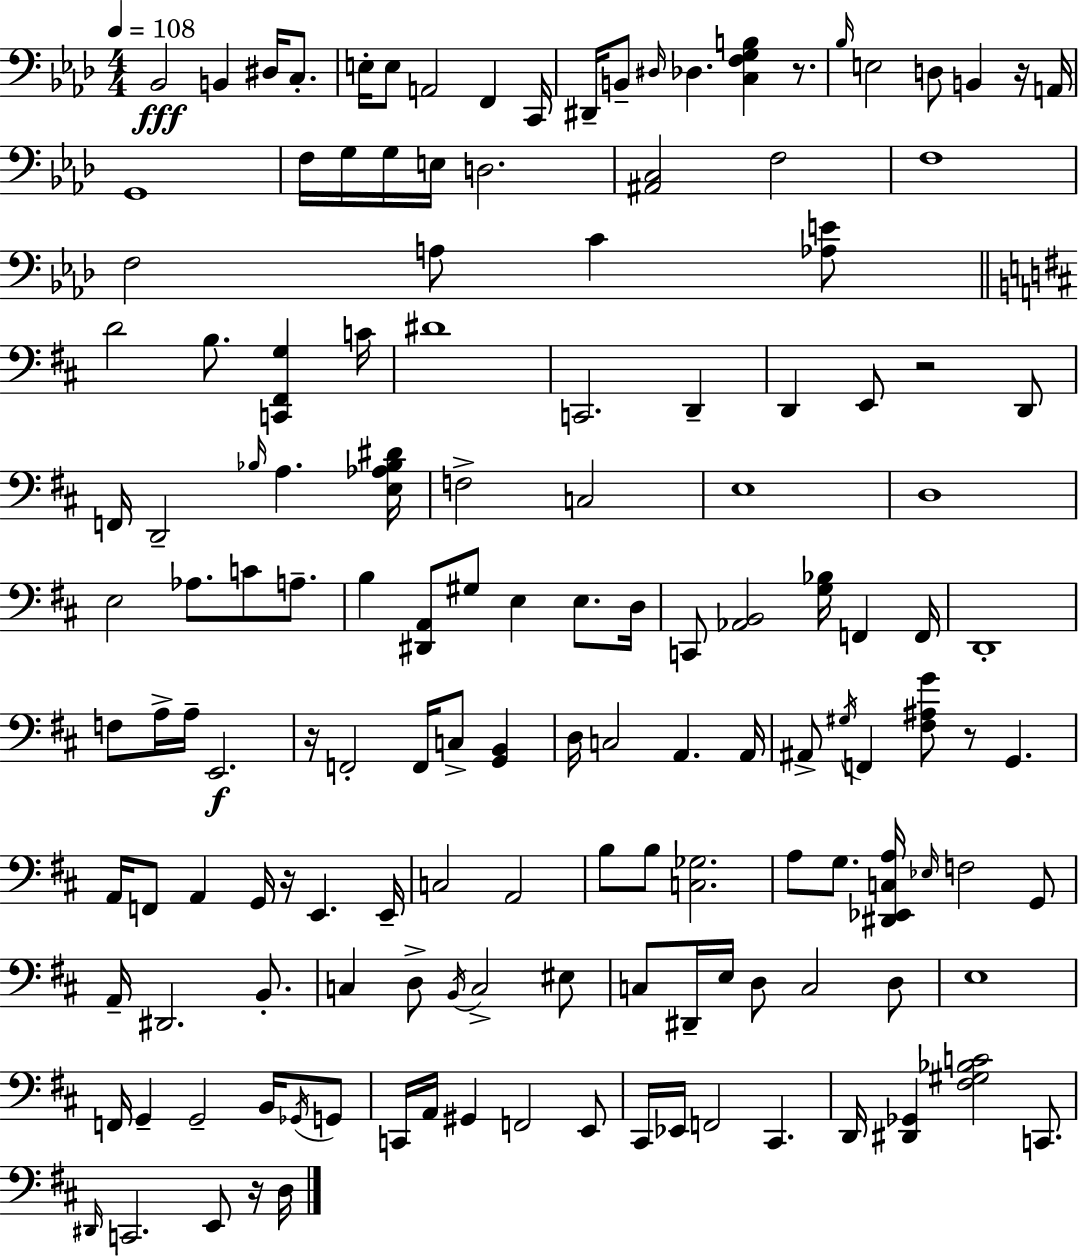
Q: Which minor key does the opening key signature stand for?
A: F minor